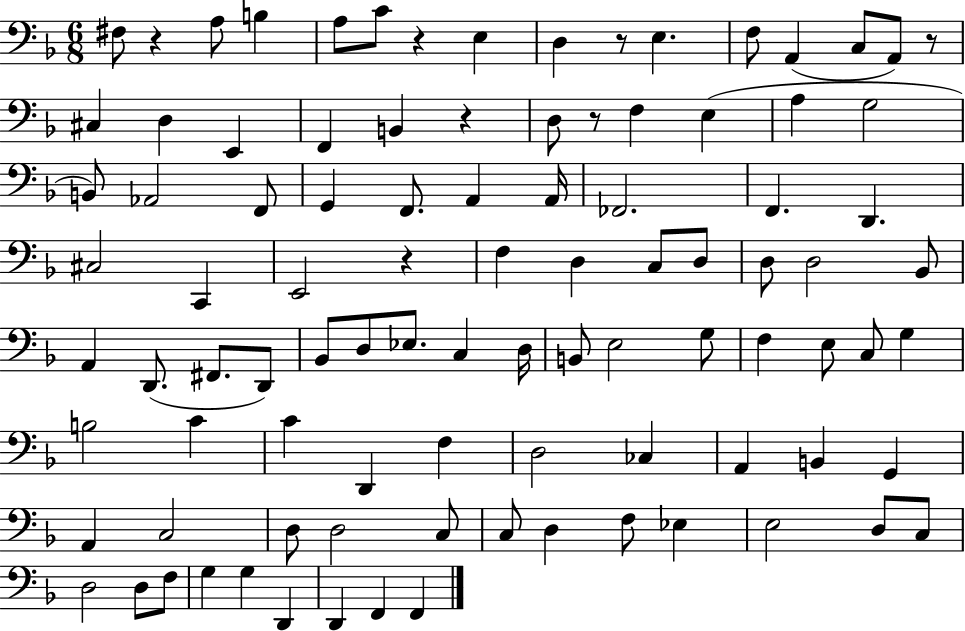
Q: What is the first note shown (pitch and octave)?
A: F#3